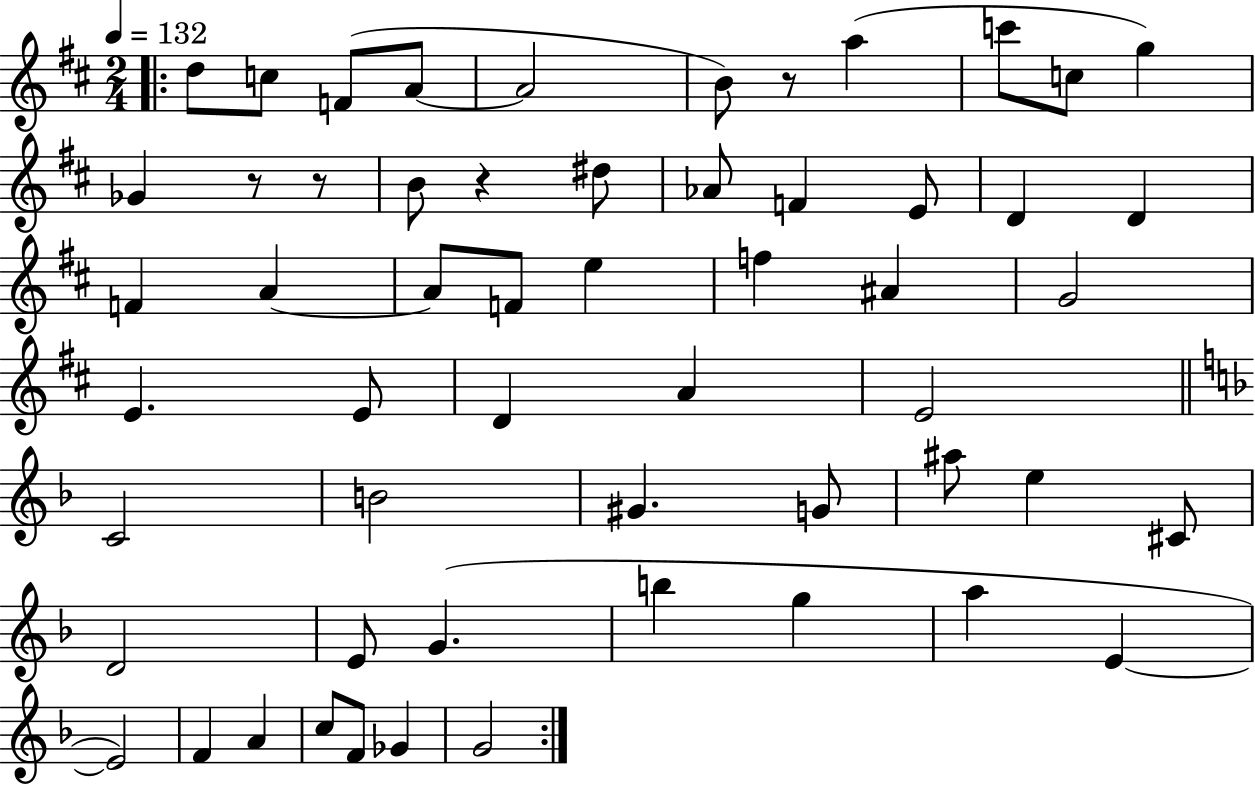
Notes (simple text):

D5/e C5/e F4/e A4/e A4/h B4/e R/e A5/q C6/e C5/e G5/q Gb4/q R/e R/e B4/e R/q D#5/e Ab4/e F4/q E4/e D4/q D4/q F4/q A4/q A4/e F4/e E5/q F5/q A#4/q G4/h E4/q. E4/e D4/q A4/q E4/h C4/h B4/h G#4/q. G4/e A#5/e E5/q C#4/e D4/h E4/e G4/q. B5/q G5/q A5/q E4/q E4/h F4/q A4/q C5/e F4/e Gb4/q G4/h